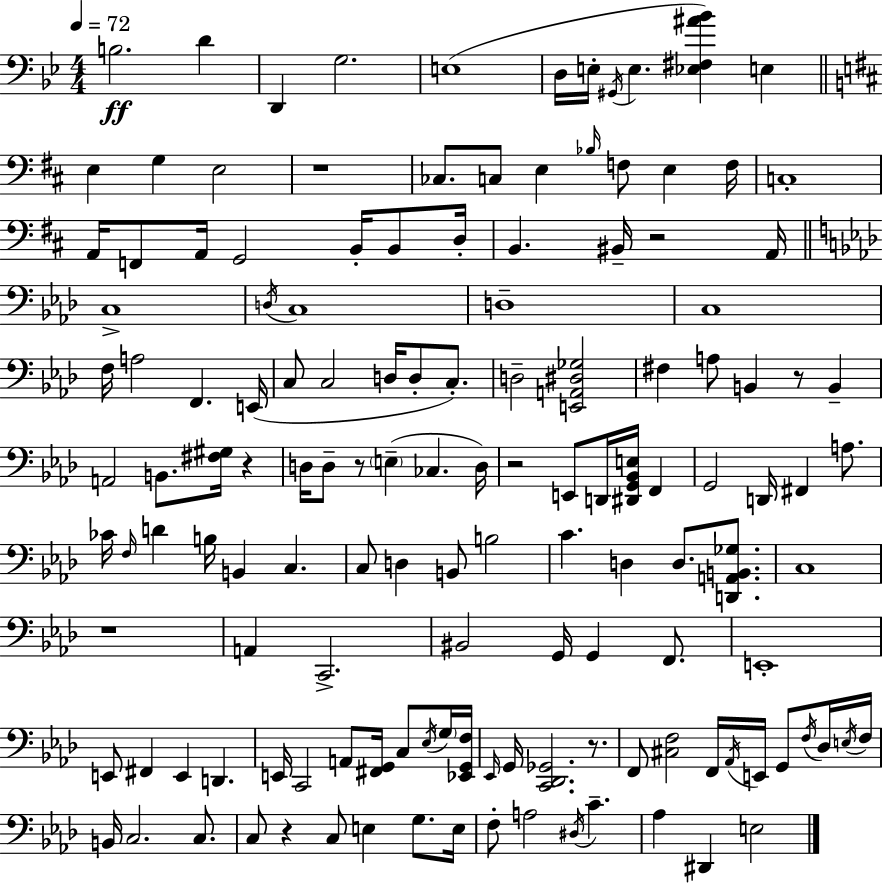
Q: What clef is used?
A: bass